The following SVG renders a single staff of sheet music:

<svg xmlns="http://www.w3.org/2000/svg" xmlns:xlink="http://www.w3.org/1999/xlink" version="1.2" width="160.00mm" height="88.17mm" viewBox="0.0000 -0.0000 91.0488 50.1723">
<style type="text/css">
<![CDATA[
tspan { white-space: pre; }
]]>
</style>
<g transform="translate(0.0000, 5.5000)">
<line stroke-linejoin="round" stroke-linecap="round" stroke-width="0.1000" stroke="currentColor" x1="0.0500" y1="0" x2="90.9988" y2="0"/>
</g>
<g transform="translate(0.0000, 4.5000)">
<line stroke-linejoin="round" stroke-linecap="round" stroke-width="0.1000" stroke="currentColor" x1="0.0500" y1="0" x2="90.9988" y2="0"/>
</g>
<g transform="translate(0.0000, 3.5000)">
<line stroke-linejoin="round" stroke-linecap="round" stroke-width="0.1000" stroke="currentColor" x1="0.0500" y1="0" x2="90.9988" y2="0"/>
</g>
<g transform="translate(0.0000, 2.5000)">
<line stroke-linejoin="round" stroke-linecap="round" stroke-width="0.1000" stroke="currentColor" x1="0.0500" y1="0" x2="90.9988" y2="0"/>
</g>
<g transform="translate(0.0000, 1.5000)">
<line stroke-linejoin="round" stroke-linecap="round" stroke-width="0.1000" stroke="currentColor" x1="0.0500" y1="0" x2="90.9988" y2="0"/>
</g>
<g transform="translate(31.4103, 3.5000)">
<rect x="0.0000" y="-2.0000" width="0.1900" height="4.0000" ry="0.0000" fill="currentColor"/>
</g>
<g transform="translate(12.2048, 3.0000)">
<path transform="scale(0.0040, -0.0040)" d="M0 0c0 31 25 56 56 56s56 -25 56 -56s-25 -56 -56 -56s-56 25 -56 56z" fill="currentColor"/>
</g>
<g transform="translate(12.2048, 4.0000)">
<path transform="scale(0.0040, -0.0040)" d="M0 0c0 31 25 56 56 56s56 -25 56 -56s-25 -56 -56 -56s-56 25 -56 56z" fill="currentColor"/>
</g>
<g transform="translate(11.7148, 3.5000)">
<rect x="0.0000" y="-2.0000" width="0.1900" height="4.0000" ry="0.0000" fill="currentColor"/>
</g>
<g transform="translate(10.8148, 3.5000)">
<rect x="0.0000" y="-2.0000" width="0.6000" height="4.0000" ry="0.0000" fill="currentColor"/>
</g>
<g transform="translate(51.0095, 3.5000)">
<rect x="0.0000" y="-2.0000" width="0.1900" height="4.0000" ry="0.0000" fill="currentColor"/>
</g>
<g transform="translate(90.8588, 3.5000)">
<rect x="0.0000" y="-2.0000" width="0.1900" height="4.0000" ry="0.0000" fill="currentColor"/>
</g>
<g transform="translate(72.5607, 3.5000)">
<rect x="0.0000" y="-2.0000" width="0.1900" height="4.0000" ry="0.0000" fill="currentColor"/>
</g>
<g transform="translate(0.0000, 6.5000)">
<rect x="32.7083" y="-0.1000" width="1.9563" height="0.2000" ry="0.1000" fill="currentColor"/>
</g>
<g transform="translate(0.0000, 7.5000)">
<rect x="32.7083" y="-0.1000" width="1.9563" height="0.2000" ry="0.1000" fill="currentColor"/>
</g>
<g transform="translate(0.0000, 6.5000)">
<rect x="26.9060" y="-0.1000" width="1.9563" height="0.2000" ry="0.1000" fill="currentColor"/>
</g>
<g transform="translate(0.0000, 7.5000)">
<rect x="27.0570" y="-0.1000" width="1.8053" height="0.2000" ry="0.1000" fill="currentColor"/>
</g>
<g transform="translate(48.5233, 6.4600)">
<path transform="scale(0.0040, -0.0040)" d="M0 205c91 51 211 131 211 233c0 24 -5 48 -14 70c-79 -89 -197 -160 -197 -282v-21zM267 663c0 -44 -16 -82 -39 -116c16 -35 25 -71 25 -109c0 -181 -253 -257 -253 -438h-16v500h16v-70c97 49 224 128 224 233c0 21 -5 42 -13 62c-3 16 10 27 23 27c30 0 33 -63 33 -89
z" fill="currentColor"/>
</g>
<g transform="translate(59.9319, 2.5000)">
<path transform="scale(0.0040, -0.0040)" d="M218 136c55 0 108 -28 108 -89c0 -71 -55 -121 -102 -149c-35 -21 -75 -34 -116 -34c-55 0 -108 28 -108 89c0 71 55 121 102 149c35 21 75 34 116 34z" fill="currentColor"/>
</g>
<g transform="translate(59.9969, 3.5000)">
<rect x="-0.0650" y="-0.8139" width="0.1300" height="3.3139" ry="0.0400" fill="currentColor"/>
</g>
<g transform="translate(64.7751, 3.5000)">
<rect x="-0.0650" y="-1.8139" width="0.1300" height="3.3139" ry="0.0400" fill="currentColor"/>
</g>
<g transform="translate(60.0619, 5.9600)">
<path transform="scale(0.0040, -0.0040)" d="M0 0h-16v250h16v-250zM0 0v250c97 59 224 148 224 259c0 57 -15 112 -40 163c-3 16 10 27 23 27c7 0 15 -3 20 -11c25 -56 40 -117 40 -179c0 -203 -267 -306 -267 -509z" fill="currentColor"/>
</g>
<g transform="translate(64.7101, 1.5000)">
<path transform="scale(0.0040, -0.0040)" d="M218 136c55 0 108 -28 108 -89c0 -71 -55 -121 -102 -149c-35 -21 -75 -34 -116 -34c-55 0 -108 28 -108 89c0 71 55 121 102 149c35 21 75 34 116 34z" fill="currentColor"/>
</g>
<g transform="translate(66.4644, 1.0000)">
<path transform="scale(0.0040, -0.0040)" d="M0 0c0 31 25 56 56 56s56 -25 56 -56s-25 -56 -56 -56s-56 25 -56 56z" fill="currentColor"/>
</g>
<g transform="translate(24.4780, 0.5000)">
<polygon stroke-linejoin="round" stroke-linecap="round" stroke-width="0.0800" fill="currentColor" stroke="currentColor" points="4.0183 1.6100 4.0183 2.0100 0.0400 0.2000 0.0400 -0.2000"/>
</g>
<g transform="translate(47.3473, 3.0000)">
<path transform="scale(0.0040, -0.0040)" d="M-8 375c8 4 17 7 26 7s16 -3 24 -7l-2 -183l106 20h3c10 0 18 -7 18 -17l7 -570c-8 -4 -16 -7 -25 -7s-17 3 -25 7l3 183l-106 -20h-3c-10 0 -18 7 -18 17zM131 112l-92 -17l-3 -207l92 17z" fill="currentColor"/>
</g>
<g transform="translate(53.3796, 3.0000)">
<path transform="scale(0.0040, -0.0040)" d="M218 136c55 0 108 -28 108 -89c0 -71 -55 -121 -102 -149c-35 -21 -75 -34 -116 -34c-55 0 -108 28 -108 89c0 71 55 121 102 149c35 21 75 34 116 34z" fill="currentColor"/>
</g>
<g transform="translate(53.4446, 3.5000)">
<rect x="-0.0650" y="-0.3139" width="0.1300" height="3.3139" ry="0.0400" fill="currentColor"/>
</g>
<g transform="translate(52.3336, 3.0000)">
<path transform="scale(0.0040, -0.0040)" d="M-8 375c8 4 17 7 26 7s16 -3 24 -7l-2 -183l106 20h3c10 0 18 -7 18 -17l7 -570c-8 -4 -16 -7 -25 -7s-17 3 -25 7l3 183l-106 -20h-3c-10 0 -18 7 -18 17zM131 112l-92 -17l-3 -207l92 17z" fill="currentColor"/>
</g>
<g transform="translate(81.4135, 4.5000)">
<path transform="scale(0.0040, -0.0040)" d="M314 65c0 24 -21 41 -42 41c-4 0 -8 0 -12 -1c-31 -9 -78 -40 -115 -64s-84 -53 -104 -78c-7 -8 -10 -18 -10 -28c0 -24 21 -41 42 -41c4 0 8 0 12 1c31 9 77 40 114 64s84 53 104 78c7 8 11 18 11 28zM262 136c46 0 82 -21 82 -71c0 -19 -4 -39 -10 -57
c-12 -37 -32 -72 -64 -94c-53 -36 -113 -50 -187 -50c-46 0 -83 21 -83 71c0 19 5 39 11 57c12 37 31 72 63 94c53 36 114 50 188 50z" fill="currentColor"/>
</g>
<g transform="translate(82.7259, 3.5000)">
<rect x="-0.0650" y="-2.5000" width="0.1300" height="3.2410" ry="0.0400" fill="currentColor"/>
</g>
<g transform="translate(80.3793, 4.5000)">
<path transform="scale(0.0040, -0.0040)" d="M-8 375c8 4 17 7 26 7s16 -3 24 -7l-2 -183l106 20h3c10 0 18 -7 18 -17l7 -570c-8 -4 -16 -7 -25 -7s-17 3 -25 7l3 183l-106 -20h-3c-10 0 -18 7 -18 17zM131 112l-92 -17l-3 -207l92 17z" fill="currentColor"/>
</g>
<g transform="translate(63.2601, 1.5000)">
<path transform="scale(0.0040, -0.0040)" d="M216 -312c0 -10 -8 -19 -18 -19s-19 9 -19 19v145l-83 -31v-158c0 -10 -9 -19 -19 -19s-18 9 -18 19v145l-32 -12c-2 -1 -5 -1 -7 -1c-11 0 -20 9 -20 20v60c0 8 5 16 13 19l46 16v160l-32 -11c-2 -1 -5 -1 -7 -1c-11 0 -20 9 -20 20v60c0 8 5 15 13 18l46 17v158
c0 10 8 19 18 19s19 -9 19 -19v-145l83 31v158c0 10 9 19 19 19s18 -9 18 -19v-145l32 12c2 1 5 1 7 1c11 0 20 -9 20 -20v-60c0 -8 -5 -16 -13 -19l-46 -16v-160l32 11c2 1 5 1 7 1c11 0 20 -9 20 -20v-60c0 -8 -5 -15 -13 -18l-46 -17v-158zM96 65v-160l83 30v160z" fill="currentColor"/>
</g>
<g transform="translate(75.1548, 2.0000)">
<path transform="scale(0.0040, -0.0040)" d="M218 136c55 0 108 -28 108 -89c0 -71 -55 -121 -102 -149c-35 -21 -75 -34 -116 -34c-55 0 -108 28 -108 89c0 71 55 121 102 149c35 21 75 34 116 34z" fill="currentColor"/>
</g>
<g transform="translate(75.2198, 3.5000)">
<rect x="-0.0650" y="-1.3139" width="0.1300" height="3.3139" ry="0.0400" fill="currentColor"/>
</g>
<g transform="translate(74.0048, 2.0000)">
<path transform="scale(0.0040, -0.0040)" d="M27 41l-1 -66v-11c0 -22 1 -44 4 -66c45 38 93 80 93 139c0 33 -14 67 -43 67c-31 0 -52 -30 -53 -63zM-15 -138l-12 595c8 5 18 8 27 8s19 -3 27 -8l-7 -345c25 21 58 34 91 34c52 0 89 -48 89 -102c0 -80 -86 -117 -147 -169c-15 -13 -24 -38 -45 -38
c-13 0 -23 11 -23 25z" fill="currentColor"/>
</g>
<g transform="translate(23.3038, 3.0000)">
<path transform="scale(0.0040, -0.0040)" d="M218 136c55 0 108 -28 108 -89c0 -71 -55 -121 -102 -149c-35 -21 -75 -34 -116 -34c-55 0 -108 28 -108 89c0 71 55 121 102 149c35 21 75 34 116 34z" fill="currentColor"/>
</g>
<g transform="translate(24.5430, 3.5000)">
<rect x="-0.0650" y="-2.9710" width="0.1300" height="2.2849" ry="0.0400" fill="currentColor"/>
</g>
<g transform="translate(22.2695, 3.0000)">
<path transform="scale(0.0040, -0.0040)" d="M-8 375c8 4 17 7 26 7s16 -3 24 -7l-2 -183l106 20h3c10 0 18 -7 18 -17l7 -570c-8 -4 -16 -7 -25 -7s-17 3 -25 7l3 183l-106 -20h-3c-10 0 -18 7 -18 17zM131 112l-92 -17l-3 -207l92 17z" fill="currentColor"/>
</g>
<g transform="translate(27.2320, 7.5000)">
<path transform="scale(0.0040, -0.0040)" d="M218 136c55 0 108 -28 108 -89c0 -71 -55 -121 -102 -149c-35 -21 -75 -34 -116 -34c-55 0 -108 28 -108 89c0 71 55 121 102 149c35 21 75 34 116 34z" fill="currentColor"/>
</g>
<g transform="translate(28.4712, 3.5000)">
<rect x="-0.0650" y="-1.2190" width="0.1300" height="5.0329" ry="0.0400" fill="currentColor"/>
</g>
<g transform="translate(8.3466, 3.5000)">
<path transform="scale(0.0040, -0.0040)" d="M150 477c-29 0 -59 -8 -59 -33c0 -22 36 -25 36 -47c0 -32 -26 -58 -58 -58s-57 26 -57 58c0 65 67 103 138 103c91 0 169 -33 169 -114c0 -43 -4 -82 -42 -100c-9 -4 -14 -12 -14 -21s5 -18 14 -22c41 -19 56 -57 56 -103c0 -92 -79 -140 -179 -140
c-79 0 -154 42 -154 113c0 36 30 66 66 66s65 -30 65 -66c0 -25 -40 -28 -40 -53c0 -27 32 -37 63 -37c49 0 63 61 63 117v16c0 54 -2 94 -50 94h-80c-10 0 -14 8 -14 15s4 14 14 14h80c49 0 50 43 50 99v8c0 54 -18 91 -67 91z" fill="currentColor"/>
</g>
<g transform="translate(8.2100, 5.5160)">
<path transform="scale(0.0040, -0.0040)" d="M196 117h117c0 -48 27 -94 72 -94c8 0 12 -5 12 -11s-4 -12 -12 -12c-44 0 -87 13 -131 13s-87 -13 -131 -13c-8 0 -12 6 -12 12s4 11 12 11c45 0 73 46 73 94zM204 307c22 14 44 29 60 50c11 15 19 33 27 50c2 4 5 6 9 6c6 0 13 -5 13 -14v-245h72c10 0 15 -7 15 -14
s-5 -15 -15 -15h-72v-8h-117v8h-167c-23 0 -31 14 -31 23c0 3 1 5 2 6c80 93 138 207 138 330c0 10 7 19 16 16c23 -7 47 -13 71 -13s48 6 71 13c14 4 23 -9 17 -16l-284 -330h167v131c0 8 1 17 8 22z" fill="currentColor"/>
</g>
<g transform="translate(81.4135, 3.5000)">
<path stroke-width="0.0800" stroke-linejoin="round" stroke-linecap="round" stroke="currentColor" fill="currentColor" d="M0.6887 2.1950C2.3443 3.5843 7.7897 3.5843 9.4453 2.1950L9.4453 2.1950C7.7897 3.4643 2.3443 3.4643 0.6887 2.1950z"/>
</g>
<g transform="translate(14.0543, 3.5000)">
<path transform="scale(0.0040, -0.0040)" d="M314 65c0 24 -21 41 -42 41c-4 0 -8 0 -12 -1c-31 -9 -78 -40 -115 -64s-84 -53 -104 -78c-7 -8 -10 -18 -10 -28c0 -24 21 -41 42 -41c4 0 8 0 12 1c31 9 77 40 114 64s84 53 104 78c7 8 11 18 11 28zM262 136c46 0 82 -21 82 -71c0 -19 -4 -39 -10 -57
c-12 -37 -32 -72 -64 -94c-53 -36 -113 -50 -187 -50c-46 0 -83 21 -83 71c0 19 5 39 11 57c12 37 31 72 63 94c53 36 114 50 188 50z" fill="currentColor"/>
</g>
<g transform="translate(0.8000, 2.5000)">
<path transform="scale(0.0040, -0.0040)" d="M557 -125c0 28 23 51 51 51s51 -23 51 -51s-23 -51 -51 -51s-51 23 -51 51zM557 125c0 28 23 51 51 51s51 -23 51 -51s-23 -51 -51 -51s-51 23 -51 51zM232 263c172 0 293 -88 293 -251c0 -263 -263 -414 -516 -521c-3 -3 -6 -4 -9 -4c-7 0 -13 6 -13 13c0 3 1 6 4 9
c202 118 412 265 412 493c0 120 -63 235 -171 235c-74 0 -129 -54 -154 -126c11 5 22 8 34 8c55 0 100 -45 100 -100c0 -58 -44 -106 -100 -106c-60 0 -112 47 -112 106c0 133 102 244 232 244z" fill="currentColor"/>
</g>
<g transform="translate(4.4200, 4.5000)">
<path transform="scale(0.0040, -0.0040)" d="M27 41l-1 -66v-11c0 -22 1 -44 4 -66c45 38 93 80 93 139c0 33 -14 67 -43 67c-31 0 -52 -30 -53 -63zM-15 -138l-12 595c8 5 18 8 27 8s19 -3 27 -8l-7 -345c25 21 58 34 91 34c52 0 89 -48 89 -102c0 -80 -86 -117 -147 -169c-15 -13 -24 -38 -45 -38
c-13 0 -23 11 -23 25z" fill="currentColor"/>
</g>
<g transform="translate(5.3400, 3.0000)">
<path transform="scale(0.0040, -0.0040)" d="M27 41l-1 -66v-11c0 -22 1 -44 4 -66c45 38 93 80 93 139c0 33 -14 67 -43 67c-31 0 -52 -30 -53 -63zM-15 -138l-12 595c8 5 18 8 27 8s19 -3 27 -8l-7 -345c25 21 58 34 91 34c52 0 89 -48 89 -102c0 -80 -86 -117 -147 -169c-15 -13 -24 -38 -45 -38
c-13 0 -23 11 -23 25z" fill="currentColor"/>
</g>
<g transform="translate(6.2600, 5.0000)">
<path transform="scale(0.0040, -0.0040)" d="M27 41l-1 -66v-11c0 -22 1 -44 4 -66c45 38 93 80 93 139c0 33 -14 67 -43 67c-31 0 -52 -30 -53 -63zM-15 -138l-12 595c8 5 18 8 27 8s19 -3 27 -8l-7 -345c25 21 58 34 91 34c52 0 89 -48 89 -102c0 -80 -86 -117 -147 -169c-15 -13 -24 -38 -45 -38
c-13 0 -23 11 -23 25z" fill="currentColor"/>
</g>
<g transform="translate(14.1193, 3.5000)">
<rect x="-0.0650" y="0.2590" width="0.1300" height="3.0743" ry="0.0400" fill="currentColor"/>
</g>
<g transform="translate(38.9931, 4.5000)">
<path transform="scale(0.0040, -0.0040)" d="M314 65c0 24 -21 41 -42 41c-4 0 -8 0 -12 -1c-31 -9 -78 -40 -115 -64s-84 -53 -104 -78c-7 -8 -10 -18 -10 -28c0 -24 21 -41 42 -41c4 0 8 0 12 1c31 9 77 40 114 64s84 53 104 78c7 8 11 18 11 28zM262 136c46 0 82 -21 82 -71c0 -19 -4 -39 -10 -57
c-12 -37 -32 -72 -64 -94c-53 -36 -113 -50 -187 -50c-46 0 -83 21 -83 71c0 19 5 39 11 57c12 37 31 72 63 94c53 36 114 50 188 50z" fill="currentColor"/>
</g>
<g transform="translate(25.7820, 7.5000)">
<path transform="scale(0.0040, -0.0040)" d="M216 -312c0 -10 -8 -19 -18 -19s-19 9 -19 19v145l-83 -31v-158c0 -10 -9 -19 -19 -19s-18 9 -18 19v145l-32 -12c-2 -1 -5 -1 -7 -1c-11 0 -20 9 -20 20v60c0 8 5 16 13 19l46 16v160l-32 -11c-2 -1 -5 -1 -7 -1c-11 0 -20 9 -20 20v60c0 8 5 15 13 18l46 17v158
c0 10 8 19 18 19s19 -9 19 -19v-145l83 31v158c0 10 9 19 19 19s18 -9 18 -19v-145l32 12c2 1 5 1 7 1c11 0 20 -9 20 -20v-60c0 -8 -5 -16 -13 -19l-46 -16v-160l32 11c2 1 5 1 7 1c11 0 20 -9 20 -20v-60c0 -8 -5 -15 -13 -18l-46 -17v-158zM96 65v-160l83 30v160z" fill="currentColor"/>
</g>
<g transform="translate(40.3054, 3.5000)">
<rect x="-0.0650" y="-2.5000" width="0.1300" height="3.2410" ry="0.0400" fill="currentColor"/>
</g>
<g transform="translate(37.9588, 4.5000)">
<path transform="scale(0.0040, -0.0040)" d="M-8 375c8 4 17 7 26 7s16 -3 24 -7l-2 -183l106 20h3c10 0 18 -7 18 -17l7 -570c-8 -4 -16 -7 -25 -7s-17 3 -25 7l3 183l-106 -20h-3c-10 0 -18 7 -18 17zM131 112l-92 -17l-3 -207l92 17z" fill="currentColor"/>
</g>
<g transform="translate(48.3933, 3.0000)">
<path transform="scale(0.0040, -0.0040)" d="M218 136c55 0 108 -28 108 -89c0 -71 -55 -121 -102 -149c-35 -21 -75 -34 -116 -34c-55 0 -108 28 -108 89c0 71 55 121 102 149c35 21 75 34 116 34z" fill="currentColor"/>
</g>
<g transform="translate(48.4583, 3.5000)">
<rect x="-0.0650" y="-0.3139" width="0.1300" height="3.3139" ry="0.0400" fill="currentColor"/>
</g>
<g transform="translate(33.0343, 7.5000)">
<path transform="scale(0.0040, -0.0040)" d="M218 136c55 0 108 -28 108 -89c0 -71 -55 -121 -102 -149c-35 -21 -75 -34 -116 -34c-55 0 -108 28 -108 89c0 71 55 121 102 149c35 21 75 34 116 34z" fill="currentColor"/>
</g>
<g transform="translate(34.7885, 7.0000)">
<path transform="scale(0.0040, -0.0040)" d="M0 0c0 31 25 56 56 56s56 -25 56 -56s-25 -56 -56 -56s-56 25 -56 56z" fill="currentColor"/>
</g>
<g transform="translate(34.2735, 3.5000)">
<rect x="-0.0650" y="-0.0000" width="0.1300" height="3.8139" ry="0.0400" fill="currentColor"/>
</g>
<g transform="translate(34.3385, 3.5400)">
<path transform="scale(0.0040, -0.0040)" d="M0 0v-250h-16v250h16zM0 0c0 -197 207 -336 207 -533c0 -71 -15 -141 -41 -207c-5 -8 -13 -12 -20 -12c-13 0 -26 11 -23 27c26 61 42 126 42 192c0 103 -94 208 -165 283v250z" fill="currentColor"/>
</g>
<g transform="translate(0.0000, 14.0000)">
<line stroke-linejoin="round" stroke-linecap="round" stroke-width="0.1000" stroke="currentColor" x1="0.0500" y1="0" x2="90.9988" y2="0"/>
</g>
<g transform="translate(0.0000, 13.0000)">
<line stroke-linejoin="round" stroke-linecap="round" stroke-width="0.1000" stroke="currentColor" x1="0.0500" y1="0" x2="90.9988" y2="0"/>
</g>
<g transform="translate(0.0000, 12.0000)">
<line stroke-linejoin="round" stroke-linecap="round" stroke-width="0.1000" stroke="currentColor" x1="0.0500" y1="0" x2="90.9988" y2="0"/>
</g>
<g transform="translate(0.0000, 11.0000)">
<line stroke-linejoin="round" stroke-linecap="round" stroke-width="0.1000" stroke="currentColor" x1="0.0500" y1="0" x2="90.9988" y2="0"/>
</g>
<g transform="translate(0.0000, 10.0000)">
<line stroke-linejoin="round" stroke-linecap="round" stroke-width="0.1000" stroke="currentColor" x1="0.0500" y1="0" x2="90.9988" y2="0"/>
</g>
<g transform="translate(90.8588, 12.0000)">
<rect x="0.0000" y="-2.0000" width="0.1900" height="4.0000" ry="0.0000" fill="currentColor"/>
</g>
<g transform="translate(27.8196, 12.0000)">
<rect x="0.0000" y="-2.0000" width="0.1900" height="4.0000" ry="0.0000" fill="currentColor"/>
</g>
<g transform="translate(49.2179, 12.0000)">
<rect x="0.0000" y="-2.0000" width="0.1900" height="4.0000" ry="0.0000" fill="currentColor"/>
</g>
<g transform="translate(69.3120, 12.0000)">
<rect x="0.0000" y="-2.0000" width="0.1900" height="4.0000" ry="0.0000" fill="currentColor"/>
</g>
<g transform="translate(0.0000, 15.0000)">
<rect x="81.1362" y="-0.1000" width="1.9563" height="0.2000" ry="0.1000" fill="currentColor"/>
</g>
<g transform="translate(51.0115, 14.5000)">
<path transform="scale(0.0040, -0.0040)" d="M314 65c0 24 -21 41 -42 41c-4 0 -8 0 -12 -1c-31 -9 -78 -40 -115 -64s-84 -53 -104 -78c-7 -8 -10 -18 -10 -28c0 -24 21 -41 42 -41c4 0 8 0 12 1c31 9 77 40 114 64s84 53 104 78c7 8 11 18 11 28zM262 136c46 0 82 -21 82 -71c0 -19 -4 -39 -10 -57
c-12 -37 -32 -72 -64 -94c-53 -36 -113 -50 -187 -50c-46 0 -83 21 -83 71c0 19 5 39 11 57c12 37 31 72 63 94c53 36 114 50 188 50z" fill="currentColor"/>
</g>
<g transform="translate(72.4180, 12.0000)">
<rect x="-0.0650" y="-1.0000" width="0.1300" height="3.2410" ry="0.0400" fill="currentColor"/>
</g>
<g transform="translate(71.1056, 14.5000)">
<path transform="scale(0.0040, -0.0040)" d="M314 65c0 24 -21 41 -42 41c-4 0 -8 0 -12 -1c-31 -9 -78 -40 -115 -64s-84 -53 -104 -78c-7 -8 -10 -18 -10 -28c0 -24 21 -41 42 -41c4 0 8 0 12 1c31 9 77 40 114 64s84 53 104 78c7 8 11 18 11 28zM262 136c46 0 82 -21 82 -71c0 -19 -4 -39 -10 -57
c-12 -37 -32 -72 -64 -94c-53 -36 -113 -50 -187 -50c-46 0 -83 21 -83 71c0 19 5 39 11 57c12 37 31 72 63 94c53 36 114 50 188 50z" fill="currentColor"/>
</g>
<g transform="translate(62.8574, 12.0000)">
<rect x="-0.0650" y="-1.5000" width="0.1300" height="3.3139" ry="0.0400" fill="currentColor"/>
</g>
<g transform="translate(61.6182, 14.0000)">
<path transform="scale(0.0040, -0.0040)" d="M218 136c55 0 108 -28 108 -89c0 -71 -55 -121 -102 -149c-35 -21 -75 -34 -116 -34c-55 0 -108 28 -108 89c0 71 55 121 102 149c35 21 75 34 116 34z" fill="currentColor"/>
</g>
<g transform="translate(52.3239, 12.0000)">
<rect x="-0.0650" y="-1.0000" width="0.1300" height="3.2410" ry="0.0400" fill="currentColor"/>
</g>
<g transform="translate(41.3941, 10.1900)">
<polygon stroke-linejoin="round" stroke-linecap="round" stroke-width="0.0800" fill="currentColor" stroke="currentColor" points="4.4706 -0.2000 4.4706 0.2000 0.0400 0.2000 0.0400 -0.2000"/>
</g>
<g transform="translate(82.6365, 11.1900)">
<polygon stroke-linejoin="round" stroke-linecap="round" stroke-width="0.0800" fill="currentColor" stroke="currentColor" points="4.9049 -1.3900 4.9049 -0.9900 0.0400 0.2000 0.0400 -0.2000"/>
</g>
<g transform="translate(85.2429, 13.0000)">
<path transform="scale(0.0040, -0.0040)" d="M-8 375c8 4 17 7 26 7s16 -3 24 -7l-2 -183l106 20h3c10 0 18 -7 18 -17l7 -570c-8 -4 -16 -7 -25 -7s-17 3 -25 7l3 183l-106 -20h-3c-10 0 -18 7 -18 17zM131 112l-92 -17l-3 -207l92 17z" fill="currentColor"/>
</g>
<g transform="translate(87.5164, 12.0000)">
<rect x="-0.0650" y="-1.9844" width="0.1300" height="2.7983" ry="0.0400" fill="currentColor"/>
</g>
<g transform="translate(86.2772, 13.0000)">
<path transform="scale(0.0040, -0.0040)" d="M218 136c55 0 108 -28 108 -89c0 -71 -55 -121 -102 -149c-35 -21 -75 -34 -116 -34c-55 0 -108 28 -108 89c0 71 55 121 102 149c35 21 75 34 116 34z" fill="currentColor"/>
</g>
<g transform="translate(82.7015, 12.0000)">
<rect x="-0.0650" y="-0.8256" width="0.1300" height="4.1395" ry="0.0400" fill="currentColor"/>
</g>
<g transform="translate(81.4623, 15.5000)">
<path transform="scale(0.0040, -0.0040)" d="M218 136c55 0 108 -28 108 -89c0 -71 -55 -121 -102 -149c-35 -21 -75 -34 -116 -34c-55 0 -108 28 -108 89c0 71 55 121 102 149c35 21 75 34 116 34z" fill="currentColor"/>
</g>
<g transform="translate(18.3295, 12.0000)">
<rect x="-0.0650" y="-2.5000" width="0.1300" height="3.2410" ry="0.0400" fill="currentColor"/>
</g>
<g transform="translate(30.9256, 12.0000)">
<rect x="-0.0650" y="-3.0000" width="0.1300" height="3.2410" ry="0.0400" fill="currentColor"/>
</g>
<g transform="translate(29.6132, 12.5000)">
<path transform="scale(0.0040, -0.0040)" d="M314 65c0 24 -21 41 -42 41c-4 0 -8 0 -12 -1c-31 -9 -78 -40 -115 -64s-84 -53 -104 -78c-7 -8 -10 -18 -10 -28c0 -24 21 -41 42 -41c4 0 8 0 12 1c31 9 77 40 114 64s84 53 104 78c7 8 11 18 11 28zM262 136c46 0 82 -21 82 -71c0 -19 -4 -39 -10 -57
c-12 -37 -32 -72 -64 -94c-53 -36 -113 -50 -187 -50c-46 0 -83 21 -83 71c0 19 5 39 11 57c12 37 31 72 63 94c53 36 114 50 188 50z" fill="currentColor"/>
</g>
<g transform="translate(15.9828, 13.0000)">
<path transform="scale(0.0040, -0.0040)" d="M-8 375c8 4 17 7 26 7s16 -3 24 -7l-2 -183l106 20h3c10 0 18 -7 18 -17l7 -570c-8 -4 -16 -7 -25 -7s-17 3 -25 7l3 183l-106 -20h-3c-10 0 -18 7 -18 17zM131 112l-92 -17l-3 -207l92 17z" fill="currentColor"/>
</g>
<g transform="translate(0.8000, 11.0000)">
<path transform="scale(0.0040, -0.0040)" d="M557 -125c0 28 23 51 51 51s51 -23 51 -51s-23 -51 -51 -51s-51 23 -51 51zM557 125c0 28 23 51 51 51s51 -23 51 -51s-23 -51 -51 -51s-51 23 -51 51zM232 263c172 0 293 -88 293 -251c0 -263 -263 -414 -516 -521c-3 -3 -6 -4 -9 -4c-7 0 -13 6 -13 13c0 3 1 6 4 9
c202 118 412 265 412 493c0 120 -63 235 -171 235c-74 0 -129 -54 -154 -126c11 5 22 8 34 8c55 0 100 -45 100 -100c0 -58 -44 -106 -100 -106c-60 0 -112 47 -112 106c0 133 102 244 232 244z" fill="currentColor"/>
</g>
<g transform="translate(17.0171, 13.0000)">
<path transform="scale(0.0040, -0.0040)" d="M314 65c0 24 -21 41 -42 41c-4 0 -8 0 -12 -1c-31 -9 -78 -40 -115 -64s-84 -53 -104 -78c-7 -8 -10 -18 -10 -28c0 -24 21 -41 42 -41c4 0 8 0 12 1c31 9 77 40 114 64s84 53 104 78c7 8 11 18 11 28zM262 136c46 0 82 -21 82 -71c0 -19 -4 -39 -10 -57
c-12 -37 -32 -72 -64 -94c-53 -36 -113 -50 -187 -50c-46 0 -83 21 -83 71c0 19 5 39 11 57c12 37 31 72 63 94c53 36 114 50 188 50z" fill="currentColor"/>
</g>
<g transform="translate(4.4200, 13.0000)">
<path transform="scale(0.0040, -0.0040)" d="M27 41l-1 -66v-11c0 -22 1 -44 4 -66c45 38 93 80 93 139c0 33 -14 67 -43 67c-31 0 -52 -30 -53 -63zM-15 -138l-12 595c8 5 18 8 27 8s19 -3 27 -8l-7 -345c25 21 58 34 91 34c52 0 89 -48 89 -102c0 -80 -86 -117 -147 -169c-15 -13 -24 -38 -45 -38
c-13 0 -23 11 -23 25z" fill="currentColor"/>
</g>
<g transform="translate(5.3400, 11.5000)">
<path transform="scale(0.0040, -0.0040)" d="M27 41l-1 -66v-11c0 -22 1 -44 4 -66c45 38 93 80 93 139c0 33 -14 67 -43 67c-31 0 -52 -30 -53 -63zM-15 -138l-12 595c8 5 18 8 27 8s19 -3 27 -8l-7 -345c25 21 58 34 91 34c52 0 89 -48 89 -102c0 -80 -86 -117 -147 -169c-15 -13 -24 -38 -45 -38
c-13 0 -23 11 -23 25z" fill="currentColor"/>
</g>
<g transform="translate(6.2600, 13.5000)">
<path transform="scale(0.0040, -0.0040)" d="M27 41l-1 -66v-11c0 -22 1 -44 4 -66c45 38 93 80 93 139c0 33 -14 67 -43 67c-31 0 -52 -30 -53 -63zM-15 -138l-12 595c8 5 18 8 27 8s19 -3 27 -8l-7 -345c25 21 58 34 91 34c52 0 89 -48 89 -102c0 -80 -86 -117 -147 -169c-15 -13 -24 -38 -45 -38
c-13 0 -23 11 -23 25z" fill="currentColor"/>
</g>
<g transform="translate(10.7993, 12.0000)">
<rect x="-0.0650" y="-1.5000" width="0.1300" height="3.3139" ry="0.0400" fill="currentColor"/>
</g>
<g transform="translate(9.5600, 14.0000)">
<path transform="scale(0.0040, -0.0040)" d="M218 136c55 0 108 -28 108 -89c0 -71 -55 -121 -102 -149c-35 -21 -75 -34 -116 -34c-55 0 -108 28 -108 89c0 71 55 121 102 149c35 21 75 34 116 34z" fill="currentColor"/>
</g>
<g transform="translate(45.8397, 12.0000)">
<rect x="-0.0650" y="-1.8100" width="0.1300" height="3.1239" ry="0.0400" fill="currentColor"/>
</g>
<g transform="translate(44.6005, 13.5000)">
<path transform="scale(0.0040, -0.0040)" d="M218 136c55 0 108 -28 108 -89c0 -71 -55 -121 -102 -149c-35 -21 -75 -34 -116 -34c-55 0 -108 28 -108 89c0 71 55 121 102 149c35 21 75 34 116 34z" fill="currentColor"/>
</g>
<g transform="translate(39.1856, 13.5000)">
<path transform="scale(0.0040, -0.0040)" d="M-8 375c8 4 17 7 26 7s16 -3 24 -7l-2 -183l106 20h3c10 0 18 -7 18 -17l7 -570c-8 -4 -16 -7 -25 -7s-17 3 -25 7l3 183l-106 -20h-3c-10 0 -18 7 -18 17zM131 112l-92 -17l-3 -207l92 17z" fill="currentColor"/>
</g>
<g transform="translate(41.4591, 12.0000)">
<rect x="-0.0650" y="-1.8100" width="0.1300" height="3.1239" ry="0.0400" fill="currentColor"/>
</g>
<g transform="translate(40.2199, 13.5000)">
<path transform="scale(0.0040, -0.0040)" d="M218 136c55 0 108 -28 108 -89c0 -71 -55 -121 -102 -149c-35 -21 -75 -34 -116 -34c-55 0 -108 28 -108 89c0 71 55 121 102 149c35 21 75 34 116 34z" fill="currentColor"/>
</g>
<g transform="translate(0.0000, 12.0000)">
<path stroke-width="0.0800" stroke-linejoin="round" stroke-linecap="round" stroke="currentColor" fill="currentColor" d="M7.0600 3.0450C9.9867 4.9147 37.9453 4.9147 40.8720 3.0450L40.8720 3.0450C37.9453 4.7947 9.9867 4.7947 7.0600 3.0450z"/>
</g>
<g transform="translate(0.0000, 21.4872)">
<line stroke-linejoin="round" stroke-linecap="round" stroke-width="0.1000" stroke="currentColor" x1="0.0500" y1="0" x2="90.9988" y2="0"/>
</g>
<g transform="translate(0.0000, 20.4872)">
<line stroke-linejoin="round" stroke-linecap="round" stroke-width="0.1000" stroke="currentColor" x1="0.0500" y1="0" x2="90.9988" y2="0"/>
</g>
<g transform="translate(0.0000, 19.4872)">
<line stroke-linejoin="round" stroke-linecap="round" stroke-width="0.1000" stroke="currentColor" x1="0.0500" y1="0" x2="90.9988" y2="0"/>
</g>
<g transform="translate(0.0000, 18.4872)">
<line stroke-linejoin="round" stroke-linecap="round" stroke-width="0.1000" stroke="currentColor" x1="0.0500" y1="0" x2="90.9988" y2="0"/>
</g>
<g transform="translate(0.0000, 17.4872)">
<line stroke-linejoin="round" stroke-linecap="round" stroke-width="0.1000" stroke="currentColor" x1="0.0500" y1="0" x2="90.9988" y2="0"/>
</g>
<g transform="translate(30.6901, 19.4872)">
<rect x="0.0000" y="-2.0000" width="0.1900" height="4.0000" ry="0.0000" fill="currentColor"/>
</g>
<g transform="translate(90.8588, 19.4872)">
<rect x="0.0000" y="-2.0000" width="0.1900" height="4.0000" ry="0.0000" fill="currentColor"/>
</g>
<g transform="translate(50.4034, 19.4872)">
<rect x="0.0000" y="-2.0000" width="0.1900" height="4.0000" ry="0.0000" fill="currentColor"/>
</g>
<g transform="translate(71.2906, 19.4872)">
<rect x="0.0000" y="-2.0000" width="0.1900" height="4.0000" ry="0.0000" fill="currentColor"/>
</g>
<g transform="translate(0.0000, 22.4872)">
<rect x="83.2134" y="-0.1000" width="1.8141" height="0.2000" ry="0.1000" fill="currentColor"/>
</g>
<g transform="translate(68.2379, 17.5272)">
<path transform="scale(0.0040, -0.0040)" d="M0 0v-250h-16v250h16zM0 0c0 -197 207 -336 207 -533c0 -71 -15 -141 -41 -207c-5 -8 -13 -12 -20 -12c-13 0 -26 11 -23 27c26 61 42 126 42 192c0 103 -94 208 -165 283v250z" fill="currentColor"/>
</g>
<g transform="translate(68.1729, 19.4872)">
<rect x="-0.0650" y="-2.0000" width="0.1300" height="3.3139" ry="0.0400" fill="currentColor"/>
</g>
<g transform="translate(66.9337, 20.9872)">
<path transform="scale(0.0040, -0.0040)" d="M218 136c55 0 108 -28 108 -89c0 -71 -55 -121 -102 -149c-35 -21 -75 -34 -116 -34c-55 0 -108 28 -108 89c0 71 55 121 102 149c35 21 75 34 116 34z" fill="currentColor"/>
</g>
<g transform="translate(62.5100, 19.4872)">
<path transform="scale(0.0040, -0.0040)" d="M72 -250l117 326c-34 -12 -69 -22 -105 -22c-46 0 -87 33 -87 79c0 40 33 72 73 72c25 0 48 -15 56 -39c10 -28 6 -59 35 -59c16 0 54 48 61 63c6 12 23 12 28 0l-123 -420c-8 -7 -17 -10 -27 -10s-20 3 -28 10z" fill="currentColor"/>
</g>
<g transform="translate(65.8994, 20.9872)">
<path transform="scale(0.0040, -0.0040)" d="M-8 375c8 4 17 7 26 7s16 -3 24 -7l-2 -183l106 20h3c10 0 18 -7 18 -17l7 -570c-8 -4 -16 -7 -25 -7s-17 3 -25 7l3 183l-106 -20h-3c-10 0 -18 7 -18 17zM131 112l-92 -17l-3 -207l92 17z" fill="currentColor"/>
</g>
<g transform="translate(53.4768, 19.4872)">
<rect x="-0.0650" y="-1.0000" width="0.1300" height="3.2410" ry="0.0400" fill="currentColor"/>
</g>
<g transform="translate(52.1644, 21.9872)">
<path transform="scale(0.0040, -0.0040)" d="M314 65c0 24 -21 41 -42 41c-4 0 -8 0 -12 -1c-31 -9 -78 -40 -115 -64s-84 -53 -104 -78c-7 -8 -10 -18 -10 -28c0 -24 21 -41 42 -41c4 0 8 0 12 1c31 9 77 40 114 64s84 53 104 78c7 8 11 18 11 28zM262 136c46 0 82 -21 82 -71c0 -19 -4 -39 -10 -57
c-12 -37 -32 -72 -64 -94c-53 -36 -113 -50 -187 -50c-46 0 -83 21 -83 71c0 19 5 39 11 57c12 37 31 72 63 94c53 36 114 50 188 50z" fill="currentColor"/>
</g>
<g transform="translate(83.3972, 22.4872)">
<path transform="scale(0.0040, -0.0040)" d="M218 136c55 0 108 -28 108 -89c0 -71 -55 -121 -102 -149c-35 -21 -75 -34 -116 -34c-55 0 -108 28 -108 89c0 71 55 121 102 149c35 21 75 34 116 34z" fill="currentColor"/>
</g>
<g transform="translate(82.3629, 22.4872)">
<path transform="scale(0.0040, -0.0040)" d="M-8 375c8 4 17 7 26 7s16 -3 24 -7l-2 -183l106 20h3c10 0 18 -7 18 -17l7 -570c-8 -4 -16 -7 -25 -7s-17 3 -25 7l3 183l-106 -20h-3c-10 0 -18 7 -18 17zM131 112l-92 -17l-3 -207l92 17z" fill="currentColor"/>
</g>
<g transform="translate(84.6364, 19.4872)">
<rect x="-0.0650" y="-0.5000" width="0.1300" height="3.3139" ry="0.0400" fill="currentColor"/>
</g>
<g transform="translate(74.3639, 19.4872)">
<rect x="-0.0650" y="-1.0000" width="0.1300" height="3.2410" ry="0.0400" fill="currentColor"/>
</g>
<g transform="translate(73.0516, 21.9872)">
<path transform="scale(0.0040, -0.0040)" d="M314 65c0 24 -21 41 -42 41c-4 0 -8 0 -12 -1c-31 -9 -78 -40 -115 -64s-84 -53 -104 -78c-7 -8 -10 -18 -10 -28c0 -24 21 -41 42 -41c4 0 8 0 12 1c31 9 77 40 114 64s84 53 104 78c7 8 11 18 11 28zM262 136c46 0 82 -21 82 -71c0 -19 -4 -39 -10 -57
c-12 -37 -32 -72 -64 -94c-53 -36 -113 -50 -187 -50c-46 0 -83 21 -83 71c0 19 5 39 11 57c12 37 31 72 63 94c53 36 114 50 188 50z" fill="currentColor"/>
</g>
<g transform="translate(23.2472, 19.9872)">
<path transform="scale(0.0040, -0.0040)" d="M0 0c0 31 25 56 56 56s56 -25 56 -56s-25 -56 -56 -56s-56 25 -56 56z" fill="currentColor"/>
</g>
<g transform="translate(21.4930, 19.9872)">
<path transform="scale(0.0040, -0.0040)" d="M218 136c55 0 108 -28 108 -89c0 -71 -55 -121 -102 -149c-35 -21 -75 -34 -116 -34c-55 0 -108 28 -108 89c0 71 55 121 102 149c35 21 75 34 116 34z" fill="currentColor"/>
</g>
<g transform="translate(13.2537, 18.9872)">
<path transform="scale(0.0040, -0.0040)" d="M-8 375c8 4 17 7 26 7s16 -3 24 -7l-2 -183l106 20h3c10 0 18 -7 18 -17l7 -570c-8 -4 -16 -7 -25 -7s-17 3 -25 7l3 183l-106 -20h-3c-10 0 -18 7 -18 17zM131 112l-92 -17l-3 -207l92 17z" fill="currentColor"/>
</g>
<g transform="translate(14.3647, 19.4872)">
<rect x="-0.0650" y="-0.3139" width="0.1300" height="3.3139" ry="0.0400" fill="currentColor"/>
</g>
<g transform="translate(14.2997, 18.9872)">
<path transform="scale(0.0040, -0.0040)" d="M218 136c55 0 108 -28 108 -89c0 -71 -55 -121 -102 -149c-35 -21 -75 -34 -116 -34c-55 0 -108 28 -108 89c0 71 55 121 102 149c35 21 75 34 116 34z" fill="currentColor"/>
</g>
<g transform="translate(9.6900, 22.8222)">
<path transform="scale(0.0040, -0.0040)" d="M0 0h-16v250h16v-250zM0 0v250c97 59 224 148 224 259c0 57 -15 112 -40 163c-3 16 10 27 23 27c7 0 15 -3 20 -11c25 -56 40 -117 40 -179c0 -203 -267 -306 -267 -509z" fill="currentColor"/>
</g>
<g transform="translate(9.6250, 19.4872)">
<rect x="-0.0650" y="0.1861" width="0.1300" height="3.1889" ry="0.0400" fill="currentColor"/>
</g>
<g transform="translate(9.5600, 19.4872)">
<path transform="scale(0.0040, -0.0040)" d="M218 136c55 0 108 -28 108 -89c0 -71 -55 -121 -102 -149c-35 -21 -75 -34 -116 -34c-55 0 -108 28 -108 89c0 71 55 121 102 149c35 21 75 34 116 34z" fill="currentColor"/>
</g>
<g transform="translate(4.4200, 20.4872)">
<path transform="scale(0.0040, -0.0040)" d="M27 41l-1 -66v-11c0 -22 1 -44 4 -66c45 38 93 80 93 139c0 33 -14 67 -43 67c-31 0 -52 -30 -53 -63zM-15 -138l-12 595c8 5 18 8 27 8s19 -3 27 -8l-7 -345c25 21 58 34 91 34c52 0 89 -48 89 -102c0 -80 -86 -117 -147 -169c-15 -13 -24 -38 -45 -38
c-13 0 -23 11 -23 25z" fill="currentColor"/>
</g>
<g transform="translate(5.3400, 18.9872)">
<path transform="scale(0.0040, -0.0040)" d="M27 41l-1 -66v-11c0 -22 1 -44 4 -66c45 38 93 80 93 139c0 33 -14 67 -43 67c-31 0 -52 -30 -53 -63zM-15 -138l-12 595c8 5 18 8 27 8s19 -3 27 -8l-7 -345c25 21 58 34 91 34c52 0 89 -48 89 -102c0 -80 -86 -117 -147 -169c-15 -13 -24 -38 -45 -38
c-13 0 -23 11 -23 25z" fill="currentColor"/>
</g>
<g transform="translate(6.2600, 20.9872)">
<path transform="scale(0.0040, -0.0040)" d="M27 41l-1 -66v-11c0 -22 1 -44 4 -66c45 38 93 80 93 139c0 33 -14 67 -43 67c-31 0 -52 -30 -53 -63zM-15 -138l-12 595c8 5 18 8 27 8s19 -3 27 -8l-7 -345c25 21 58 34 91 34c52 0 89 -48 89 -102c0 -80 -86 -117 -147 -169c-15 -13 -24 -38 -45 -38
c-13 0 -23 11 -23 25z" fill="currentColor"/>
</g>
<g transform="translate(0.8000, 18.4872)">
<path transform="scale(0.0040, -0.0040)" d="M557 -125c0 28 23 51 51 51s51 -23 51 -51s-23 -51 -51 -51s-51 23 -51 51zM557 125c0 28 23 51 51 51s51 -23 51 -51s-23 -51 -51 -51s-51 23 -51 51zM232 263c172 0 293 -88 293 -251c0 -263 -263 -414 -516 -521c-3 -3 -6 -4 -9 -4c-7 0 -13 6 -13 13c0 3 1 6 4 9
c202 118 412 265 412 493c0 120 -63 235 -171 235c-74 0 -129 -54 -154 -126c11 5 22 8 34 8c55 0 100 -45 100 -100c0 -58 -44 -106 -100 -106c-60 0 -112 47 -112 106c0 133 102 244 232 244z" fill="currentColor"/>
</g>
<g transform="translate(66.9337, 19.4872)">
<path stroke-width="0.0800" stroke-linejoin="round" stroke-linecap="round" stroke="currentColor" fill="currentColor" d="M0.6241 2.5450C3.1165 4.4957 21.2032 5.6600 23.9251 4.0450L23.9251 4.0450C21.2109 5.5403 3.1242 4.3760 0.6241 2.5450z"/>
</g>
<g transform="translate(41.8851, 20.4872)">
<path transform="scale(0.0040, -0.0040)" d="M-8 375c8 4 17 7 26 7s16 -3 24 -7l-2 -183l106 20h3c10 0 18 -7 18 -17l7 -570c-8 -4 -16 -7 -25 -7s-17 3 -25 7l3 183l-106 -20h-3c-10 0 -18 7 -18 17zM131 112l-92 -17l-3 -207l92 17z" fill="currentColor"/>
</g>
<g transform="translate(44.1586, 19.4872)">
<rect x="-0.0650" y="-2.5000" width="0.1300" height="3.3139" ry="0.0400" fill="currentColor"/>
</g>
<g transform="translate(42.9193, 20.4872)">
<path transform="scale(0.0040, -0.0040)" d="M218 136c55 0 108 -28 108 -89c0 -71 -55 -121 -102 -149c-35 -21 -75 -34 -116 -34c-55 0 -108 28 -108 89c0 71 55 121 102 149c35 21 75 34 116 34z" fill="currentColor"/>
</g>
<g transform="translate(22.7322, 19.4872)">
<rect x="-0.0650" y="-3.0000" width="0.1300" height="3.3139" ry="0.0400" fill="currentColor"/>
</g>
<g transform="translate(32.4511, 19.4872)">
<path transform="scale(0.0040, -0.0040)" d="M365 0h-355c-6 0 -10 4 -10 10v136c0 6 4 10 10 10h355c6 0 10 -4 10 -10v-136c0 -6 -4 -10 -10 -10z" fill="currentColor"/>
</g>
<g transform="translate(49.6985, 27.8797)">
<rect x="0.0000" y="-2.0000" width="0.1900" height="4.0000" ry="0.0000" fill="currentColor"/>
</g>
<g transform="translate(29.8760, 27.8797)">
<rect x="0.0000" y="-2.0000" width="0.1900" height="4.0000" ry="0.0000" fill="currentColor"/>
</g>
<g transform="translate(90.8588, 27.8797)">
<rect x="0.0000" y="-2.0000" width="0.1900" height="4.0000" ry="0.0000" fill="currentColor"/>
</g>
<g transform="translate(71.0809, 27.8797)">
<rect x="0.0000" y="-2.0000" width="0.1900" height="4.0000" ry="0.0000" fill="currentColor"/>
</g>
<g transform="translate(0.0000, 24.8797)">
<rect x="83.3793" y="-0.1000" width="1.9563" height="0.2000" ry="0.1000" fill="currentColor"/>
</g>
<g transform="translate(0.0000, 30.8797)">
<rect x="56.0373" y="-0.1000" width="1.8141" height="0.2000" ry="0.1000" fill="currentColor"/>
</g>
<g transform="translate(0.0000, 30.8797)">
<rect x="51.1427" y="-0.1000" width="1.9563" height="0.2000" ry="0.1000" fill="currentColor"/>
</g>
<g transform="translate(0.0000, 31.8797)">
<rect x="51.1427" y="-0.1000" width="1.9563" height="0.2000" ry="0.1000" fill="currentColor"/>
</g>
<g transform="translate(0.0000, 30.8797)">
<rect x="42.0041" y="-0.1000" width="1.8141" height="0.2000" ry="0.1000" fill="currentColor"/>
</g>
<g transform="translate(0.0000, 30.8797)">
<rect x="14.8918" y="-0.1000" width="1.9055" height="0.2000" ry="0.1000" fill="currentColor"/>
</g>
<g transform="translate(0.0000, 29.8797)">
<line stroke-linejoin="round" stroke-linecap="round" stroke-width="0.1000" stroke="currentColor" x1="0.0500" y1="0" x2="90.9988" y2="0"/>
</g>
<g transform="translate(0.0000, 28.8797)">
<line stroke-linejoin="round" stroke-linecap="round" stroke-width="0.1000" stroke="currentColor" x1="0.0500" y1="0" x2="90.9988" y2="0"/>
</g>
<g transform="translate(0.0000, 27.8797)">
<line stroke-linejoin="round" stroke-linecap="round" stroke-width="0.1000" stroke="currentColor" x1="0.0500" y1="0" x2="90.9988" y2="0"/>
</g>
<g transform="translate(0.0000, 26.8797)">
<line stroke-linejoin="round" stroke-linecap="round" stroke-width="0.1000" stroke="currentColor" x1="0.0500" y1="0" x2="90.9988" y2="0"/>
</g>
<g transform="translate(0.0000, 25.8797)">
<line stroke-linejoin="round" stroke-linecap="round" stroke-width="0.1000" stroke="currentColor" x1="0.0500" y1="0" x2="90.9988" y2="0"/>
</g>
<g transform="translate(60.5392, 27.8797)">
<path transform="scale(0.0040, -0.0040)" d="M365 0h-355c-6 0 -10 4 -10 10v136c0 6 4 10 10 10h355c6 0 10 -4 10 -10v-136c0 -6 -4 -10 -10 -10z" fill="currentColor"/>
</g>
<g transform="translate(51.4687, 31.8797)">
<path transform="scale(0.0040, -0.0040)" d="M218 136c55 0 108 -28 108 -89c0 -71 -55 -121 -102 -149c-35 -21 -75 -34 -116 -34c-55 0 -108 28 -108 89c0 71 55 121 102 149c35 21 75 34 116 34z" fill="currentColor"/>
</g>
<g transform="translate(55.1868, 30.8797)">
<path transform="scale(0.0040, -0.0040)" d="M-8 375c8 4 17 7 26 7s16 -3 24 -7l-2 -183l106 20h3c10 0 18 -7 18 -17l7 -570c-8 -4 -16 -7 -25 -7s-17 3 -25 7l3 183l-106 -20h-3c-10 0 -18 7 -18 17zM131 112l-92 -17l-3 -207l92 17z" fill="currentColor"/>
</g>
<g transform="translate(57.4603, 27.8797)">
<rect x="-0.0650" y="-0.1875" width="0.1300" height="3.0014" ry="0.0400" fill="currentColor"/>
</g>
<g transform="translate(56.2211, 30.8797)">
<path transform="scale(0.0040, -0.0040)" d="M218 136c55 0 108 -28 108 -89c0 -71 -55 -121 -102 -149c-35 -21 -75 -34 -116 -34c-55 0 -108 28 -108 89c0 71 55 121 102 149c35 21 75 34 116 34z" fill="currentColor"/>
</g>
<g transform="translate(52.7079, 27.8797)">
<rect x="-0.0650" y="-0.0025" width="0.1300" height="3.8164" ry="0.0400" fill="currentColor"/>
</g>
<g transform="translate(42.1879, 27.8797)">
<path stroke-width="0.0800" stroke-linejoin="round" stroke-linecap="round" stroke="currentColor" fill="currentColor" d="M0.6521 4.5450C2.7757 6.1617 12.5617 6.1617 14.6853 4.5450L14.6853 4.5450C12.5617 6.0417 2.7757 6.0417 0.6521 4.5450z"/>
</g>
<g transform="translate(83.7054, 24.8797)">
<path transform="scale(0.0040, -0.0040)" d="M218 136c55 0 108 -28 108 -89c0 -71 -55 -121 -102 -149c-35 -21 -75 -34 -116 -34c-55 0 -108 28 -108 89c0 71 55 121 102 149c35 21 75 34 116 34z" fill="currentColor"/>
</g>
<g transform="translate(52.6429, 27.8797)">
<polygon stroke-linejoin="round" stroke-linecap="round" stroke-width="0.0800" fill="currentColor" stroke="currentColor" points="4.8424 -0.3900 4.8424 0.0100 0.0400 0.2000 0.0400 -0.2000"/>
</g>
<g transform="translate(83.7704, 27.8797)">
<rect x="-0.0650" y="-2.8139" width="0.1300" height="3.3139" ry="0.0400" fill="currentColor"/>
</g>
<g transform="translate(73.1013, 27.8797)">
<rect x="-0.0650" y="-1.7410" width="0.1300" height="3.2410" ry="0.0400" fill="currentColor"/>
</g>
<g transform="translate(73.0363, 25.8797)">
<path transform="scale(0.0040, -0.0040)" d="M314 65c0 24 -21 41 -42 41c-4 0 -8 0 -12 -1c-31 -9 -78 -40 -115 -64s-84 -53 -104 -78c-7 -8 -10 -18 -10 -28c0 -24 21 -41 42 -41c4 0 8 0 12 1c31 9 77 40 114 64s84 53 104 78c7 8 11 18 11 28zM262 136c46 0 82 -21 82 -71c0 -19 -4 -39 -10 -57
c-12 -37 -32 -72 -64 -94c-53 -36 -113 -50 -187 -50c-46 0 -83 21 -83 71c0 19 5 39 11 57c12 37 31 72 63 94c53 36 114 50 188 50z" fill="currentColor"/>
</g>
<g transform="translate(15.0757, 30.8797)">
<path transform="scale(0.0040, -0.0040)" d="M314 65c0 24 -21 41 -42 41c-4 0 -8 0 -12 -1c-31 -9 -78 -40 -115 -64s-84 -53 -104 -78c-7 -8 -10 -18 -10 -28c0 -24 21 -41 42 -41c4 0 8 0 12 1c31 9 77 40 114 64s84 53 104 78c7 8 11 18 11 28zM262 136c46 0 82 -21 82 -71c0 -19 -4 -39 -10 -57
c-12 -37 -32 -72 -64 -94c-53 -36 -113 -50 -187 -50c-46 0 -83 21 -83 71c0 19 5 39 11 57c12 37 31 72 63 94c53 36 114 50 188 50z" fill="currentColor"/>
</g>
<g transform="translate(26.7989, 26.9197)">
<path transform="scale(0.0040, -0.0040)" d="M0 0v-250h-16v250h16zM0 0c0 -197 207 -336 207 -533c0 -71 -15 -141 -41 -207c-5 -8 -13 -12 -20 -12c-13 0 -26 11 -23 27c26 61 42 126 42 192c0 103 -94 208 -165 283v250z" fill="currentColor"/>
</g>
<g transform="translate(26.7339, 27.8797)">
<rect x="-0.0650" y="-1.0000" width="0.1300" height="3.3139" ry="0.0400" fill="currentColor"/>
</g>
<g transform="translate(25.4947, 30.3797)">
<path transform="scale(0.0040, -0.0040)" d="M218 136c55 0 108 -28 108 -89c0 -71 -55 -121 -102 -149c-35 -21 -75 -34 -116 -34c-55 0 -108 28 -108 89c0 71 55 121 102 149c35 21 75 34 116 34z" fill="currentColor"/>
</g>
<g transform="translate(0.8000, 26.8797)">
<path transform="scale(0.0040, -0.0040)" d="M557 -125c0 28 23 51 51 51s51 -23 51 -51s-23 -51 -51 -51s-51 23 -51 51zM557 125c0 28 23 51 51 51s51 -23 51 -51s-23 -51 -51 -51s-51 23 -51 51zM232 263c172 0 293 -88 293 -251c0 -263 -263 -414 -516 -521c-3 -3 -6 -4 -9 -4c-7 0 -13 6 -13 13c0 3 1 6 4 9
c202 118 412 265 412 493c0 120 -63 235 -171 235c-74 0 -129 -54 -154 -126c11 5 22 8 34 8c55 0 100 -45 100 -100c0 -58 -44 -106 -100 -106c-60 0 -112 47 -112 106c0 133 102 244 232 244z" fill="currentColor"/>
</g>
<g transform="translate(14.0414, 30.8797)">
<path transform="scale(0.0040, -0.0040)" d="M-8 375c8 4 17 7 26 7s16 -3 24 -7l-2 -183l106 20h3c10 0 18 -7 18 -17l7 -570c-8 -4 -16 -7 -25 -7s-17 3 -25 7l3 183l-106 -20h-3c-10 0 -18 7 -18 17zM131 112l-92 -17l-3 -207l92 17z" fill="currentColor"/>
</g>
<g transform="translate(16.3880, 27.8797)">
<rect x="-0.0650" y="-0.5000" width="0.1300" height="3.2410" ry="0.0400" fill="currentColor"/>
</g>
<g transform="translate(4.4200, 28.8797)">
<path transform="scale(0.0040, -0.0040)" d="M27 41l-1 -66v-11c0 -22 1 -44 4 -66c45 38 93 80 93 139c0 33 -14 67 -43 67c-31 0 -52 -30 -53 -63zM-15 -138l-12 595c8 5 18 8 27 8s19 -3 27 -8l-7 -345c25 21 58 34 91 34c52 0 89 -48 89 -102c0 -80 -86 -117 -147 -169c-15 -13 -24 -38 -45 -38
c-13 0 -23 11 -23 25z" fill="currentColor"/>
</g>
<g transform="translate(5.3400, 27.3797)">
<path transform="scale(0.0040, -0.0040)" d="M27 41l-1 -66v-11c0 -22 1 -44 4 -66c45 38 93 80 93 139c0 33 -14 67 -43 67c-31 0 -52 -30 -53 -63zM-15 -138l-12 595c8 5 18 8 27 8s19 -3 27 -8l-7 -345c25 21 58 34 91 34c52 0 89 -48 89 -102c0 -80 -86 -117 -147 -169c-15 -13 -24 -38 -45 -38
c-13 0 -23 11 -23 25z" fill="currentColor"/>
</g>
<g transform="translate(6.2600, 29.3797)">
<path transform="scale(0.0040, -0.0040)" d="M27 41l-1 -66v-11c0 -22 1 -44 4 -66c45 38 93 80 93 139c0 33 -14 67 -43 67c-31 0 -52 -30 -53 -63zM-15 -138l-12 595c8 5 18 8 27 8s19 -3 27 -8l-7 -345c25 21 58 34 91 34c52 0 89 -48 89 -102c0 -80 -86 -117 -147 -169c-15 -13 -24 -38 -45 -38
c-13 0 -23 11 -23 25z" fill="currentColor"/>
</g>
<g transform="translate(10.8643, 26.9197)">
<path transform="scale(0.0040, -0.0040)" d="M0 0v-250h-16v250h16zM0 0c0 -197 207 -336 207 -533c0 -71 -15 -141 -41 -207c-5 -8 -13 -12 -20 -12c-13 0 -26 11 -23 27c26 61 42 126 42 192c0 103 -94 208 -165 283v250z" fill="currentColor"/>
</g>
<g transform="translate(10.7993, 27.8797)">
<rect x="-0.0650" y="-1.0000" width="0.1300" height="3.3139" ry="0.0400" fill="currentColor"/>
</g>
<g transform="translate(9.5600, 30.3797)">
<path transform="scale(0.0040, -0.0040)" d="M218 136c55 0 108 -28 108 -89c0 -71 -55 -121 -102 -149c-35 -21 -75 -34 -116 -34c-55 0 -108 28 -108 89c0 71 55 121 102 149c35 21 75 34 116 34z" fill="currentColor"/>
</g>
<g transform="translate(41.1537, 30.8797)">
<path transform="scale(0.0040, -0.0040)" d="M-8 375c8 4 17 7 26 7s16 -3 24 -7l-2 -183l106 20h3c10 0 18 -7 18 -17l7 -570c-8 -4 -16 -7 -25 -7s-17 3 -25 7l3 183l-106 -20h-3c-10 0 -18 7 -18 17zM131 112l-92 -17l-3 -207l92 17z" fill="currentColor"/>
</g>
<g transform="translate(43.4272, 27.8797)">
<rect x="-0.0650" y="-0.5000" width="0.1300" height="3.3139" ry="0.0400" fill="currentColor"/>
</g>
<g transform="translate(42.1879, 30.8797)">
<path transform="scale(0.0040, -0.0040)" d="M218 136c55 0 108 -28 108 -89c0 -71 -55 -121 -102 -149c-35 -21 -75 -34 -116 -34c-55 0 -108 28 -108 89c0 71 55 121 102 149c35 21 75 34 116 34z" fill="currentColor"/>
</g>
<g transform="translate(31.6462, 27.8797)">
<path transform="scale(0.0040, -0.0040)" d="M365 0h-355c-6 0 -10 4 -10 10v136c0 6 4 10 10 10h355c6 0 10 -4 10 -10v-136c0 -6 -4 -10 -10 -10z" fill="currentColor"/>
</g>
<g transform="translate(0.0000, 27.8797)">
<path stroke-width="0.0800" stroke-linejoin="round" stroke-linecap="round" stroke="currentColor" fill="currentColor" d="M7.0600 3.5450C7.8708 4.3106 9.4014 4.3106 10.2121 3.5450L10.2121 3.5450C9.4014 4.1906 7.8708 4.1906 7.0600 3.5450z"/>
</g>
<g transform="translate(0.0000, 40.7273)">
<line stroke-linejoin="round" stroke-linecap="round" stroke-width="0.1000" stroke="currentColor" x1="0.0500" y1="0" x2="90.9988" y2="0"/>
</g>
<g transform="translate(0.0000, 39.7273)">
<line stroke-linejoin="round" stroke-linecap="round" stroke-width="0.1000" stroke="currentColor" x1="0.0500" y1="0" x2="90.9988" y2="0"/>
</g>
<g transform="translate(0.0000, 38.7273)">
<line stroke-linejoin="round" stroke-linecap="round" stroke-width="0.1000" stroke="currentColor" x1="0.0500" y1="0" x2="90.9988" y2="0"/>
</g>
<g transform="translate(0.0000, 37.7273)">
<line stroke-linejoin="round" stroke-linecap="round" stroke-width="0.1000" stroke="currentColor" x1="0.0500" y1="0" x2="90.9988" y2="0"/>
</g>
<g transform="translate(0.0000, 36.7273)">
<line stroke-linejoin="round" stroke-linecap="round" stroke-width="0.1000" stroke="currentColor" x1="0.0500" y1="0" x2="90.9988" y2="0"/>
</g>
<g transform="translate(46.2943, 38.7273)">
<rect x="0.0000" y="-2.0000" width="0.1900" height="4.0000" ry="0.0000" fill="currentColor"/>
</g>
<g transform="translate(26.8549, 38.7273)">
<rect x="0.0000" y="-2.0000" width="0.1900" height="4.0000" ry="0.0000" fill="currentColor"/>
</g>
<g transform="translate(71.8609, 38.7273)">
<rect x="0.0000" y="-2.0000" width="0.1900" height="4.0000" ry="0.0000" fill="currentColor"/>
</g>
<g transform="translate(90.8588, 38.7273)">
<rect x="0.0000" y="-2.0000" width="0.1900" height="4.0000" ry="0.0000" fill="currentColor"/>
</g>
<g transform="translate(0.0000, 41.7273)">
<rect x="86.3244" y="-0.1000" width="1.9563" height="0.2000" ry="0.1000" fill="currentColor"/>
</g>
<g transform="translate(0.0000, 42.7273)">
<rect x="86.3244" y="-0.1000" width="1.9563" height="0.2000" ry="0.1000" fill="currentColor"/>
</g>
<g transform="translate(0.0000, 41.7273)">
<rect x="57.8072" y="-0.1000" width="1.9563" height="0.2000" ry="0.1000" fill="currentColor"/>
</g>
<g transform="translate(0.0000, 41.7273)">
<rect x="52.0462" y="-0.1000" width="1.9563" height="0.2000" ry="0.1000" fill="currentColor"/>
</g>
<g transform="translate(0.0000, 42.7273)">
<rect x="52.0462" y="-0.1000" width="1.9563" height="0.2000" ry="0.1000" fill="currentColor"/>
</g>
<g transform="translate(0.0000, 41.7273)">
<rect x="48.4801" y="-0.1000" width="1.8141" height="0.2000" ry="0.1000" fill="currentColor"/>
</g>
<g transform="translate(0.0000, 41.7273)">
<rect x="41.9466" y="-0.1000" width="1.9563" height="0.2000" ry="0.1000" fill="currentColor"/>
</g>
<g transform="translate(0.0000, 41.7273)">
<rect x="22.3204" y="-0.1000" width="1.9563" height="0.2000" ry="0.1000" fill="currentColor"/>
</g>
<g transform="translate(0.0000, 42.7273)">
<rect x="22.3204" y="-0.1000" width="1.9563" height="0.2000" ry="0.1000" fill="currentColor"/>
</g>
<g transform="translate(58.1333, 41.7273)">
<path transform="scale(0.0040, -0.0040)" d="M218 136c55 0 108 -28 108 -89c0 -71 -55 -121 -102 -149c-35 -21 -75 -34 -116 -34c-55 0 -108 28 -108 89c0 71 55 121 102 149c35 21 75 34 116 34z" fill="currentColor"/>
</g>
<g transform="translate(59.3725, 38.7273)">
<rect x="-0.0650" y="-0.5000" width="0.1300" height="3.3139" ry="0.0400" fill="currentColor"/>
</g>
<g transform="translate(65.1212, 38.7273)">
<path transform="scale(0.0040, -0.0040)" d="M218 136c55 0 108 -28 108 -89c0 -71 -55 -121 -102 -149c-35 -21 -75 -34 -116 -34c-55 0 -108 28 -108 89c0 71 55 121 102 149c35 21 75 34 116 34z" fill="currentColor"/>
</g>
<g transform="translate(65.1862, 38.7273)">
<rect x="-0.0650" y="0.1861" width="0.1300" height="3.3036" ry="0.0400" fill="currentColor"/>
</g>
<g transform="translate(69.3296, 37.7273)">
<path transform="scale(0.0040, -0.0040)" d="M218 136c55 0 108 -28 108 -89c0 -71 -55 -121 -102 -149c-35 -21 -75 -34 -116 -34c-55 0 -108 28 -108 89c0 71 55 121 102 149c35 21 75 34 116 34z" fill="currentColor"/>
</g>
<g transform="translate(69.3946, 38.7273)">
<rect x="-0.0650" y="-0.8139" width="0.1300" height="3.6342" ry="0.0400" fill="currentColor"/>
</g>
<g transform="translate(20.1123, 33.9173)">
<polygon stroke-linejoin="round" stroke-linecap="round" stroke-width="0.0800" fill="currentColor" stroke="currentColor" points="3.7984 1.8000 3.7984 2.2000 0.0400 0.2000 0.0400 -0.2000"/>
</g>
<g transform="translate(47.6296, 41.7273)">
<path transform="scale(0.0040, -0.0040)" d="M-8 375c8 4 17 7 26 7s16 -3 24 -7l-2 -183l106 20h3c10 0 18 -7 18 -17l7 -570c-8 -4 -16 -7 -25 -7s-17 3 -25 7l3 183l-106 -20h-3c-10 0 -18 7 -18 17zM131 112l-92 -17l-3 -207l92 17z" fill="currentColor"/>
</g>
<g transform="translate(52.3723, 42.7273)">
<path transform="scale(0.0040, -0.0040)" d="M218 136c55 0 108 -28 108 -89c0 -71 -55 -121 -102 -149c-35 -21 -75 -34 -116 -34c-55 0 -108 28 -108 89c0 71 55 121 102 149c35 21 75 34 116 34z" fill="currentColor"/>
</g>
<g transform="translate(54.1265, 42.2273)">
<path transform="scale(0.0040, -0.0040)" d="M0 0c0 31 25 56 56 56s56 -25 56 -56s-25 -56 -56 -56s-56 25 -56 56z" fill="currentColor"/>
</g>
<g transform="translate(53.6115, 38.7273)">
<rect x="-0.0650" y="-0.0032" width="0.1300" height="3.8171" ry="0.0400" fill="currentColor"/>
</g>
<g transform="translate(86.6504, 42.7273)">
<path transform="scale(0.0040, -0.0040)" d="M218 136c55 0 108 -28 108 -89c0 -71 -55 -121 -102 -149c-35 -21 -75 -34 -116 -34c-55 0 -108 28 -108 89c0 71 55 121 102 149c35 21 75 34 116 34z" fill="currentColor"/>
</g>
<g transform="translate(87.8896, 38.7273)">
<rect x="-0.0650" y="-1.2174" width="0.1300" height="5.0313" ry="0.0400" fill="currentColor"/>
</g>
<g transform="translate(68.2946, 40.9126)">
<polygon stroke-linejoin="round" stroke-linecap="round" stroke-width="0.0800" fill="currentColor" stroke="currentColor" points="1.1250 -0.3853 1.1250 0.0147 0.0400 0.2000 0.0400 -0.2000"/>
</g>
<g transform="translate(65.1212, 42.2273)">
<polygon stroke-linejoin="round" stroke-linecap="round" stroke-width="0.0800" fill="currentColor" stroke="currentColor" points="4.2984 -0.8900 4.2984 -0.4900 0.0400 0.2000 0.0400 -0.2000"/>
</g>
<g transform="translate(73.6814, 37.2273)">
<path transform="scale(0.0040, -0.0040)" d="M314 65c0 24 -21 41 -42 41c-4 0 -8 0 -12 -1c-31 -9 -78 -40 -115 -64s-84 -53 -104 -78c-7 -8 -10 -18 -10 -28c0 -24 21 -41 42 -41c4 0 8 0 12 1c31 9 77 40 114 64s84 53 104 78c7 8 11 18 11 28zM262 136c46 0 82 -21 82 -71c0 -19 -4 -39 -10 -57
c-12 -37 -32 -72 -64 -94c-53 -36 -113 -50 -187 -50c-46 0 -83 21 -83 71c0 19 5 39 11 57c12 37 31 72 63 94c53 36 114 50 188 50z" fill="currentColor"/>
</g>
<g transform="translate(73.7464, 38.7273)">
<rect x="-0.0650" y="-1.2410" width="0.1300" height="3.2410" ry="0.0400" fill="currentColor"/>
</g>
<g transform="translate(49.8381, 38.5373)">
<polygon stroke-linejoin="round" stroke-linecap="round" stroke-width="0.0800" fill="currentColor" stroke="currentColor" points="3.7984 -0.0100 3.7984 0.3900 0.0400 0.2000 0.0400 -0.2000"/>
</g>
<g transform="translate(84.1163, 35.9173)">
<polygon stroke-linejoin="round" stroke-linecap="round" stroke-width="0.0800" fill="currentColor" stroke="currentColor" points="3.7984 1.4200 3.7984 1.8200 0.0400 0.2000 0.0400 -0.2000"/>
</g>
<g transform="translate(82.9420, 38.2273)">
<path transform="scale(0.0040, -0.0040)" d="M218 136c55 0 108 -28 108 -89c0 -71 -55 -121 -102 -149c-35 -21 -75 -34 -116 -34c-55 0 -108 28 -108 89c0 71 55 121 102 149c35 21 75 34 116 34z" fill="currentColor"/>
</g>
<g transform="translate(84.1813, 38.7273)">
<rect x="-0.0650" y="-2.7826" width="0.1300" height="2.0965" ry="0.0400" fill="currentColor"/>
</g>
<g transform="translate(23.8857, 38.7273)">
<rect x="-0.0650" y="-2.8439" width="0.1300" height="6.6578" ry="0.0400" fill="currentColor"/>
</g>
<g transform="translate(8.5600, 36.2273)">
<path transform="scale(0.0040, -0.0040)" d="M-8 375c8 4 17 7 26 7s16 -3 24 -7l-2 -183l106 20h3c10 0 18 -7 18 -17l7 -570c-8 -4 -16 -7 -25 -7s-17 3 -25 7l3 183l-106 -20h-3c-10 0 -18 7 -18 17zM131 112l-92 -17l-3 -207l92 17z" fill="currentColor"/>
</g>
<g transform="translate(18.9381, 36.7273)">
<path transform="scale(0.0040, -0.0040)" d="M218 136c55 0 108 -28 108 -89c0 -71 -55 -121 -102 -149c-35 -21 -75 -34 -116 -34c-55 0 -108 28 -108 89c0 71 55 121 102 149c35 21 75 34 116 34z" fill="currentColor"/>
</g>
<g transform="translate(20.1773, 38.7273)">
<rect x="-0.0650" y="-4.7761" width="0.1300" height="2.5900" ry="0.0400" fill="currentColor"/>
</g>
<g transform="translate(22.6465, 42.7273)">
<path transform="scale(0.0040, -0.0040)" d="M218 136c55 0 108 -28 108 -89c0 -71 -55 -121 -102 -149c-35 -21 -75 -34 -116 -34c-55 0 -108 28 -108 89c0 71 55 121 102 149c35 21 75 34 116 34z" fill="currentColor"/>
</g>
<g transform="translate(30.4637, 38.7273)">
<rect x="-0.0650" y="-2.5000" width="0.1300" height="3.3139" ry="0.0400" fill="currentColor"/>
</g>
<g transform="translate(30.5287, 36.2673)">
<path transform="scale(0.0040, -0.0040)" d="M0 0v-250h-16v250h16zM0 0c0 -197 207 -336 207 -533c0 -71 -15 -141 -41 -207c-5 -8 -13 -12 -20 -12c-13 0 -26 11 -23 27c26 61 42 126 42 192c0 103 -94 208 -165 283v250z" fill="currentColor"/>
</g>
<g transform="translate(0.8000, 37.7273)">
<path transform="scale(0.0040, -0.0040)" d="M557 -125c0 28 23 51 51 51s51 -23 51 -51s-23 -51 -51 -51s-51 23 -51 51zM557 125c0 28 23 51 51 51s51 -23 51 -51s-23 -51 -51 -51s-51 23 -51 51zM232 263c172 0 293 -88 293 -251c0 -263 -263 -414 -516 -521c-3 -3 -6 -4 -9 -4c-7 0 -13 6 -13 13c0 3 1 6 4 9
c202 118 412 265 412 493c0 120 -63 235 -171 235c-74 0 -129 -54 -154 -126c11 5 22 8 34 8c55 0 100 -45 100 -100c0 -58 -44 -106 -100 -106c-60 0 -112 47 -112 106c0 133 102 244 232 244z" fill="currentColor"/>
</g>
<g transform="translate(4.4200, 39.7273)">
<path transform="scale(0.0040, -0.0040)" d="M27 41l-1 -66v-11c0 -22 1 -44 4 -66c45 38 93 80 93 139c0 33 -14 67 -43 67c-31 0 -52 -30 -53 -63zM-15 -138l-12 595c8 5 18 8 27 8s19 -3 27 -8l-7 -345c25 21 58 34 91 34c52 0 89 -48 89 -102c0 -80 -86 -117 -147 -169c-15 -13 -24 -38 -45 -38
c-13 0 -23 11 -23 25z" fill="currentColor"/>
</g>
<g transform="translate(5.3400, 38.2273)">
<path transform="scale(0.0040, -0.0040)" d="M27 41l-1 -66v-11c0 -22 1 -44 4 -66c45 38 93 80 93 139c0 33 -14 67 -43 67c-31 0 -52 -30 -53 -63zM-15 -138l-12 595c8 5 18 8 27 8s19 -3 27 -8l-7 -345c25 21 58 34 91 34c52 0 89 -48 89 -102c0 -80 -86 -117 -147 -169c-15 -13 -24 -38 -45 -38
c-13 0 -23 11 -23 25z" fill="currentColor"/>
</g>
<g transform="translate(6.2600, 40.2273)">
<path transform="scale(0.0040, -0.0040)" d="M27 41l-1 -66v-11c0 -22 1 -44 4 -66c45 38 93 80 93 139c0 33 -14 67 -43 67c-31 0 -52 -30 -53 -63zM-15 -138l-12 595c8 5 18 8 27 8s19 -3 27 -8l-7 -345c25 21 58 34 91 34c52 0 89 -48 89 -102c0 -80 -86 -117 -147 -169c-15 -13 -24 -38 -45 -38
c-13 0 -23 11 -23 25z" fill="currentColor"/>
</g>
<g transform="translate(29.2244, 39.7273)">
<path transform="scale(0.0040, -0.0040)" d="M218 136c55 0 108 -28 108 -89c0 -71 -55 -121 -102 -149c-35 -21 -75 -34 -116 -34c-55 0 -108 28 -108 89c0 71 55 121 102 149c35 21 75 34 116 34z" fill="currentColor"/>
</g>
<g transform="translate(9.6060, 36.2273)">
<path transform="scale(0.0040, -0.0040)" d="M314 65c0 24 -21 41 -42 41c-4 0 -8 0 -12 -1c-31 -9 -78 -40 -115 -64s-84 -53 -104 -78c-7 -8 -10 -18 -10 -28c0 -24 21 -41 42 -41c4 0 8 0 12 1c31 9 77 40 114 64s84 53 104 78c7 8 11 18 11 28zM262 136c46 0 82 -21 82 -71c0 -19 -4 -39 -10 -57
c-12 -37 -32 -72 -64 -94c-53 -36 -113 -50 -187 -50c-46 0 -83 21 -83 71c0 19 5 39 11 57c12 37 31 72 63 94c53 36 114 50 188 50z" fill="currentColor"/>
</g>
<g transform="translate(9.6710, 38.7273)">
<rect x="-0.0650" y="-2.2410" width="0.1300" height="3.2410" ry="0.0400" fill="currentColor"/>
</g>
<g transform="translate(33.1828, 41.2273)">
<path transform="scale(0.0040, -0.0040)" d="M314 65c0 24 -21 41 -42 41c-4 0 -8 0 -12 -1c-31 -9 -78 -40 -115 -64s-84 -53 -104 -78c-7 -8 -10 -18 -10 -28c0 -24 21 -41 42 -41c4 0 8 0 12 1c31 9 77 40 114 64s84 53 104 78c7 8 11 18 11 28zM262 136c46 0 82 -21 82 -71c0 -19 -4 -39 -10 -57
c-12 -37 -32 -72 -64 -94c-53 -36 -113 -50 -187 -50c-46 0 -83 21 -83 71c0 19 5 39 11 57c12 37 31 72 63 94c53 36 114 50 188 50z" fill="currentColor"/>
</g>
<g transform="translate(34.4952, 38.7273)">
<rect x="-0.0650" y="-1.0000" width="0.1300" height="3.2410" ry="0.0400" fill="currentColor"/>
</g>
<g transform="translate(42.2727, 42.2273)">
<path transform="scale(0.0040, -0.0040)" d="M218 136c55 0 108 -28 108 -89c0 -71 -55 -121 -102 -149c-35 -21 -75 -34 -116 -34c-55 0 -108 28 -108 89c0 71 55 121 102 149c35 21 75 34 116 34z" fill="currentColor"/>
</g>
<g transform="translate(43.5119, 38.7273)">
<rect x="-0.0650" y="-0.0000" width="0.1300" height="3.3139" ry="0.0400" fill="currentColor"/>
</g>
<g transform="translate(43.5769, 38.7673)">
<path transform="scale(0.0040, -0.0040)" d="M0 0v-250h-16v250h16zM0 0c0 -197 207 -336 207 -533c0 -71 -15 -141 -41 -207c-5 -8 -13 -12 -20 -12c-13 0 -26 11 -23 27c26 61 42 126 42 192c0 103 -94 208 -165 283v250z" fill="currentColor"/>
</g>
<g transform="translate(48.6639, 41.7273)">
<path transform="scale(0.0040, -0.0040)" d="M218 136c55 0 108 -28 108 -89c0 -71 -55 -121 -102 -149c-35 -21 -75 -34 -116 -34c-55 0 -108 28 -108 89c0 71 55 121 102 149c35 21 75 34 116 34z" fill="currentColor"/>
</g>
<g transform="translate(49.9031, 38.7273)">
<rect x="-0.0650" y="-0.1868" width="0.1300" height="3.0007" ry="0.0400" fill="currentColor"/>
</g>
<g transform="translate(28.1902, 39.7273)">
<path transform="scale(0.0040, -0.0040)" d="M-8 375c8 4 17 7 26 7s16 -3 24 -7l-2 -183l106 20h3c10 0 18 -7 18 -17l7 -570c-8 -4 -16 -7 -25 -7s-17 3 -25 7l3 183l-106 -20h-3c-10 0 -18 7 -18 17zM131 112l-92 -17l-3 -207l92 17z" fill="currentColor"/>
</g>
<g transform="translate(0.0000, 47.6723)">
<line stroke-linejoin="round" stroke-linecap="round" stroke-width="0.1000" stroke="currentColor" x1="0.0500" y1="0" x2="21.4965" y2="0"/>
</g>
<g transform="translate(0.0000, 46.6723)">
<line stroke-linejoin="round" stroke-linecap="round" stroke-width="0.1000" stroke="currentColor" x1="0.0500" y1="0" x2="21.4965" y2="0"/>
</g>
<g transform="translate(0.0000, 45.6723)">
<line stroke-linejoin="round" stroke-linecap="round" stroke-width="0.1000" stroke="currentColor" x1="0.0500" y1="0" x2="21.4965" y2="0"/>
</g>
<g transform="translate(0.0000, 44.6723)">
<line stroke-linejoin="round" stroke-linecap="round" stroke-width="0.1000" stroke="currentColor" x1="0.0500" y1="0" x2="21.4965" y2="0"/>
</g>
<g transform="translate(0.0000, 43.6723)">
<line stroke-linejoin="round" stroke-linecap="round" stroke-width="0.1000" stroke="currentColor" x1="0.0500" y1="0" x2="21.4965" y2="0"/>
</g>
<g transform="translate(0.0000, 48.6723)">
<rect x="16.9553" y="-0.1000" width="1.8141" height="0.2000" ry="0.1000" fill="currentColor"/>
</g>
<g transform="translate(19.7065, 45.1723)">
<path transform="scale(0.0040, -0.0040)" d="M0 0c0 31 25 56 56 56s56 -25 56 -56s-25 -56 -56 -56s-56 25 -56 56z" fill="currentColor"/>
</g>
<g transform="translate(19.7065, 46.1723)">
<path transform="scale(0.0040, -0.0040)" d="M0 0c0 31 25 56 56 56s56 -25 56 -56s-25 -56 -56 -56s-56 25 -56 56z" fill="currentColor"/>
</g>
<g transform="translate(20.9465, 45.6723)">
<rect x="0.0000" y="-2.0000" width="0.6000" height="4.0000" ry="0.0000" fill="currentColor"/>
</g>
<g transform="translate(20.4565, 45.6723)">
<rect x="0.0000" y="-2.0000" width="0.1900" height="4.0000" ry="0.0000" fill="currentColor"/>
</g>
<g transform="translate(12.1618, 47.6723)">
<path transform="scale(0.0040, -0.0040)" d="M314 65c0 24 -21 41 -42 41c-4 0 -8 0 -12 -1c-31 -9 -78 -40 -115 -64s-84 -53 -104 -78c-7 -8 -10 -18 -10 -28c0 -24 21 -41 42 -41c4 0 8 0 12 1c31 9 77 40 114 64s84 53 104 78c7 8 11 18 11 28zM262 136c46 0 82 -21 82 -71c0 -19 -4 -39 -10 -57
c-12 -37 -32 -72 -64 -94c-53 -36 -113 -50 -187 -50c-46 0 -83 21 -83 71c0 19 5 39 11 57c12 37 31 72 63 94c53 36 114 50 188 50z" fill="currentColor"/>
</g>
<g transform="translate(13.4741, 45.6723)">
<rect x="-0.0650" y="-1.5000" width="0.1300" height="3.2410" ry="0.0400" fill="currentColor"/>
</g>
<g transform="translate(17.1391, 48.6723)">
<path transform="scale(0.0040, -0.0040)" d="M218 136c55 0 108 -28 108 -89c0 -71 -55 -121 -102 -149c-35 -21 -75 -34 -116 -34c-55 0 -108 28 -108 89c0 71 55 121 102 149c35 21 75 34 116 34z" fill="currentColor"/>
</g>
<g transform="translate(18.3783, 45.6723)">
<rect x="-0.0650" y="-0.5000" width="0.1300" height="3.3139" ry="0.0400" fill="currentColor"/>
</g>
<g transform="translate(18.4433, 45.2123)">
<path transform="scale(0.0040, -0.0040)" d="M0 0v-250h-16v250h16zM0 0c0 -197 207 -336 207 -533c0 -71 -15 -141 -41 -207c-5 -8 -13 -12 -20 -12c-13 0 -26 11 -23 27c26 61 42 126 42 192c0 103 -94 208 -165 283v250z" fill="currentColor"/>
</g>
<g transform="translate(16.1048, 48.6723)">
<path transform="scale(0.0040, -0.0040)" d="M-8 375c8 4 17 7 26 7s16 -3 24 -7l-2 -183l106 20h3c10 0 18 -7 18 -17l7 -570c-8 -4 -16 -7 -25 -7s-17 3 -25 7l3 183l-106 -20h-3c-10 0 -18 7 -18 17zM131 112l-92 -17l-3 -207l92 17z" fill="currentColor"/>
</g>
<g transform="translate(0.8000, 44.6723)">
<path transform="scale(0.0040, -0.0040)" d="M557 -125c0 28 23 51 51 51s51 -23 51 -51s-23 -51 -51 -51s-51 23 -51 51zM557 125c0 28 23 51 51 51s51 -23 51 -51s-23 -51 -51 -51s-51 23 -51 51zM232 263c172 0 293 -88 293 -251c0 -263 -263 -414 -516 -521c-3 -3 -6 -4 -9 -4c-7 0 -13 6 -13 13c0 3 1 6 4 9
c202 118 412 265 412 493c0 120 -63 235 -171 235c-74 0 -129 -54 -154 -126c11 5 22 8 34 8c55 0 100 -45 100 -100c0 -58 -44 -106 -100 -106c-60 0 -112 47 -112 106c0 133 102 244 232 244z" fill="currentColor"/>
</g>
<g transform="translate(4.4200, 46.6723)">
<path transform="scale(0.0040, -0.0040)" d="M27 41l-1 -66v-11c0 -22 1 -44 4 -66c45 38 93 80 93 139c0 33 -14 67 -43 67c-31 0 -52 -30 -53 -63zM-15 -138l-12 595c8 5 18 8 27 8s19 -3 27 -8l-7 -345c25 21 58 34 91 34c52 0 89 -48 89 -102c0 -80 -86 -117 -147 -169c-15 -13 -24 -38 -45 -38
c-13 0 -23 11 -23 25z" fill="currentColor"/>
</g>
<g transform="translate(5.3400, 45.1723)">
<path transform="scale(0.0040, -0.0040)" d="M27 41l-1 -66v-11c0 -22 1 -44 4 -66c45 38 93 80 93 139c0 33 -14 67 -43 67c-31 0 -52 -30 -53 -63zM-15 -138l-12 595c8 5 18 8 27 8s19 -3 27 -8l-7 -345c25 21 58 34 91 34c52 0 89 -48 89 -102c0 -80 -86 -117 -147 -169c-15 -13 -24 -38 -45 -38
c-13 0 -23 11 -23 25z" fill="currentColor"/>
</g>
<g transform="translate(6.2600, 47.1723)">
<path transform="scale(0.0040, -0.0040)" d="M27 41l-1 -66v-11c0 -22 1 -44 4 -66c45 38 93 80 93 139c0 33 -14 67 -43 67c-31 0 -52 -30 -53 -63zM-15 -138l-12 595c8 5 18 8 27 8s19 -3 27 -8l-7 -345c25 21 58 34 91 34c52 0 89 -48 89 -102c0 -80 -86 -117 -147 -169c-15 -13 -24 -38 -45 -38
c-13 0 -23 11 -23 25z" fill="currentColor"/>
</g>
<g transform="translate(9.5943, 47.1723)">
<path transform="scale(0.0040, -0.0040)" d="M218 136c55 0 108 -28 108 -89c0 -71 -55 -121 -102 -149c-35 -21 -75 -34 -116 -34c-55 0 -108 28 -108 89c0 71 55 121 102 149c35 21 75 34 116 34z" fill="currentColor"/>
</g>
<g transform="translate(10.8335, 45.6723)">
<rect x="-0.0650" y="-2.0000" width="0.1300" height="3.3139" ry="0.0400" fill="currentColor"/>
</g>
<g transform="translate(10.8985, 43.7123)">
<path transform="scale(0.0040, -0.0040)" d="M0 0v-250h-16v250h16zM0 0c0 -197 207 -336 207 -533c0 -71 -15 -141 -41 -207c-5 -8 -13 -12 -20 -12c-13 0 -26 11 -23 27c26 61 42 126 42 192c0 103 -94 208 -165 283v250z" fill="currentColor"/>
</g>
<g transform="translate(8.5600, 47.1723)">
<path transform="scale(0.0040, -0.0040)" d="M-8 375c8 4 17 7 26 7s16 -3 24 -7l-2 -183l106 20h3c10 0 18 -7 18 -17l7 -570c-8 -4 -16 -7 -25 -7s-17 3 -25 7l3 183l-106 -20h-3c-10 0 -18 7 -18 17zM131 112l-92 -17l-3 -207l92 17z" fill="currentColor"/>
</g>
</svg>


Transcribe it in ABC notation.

X:1
T:
M:3/4
L:1/8
K:Eb clef=bass
|: D,4 =E, ^C,, | C,,3/2 =B,,4 =E,/2 | =E,2 F, ^A,3 | _G,2 (=B,,4 |
G,,2 =B,,4 | C,4 =A,,) =A,, | F,,4 G,,2 | F,,4 D,, =B,, |
D, =E,2 C,3 | z4 =B,,2 | F,,4 z (=A,, | F,,4 =E,,2 |
F,,) =E,,4 F,, | z4 (=E,,2 | C,, =E,,) z4 | A,4 C2 |
=B,4 A, C,, | =B,, F,,4 D,, | =E,, C,,3/2 =E,,2 D, F,/2 | G,4 E, C,, |
=A,, G,,4 =E,, :|